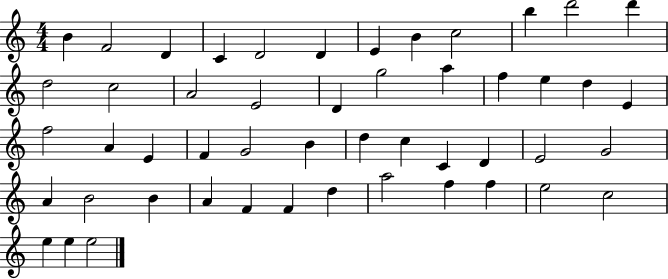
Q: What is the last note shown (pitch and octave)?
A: E5